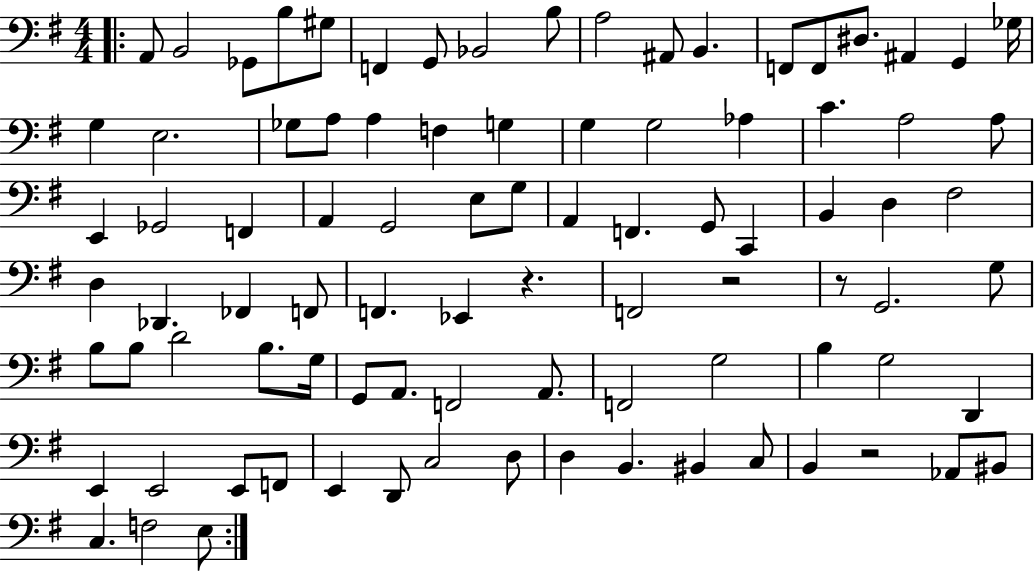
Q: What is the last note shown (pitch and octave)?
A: E3